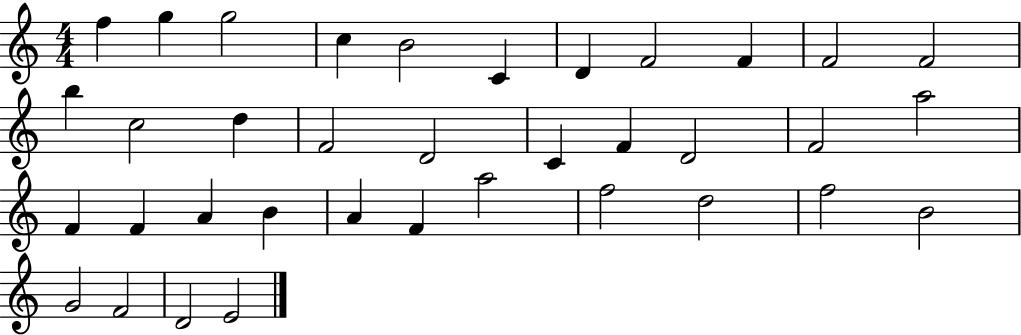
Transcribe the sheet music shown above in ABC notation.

X:1
T:
M:4/4
L:1/8
K:C
f2 g2 g4 | c2 B4 C2 | D2 F4 F2 | F4 F4 |
b2 c4 d2 | F4 D4 | C2 F2 D4 | F4 a4 |
F2 F2 A2 B2 | A2 F2 a4 | f4 d4 | f4 B4 |
G4 F4 | D4 E4 |]